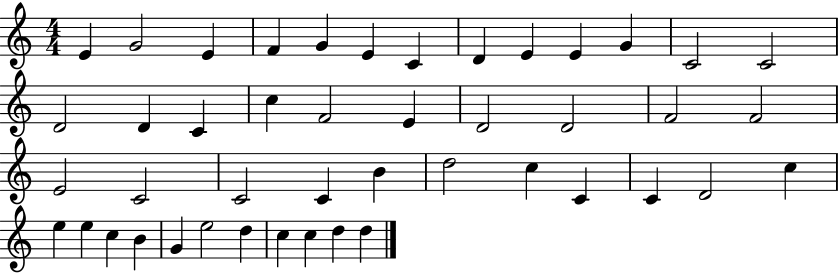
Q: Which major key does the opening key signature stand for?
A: C major